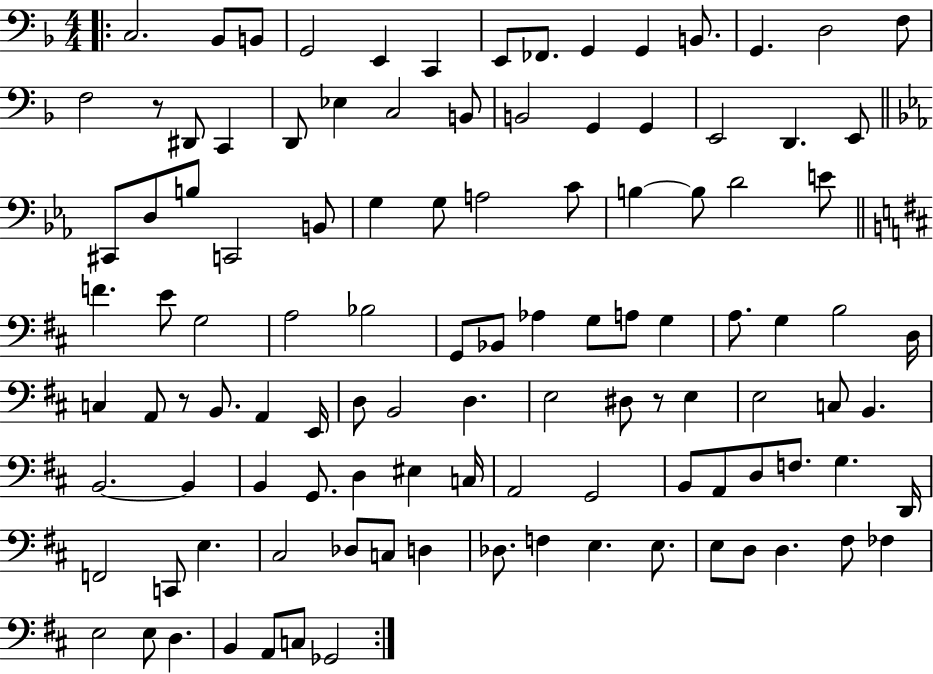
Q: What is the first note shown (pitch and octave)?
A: C3